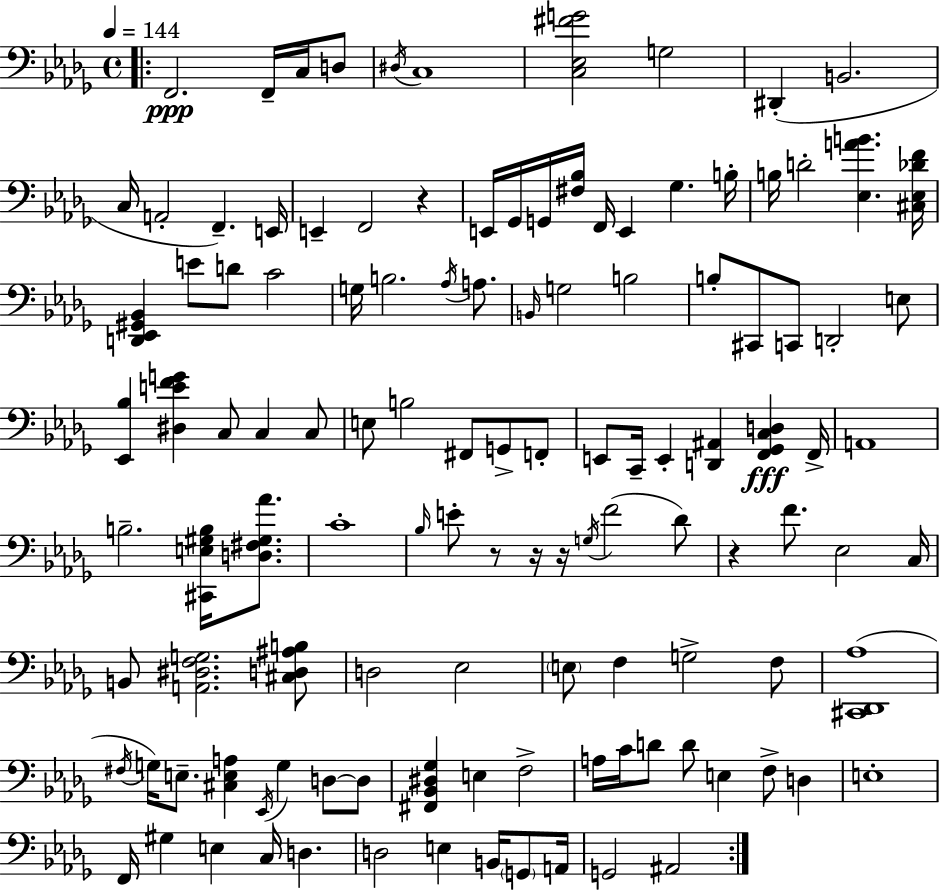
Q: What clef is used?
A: bass